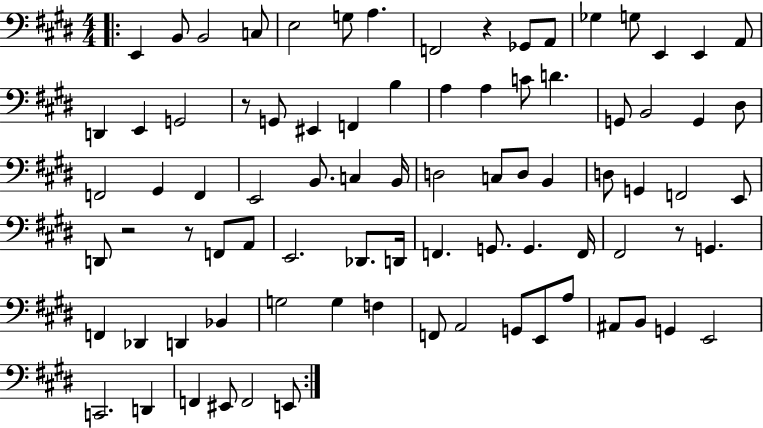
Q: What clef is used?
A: bass